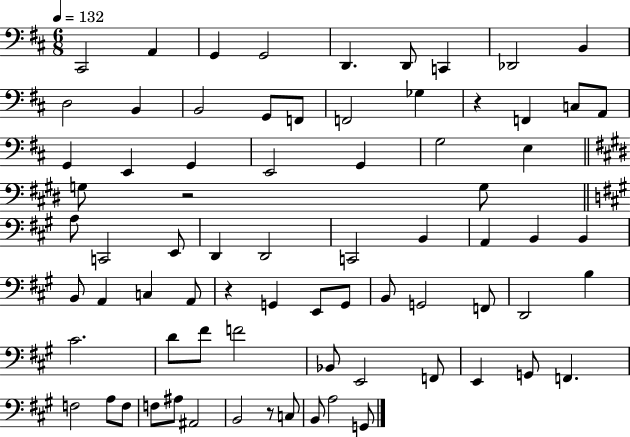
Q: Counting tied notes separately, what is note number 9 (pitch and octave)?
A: B2